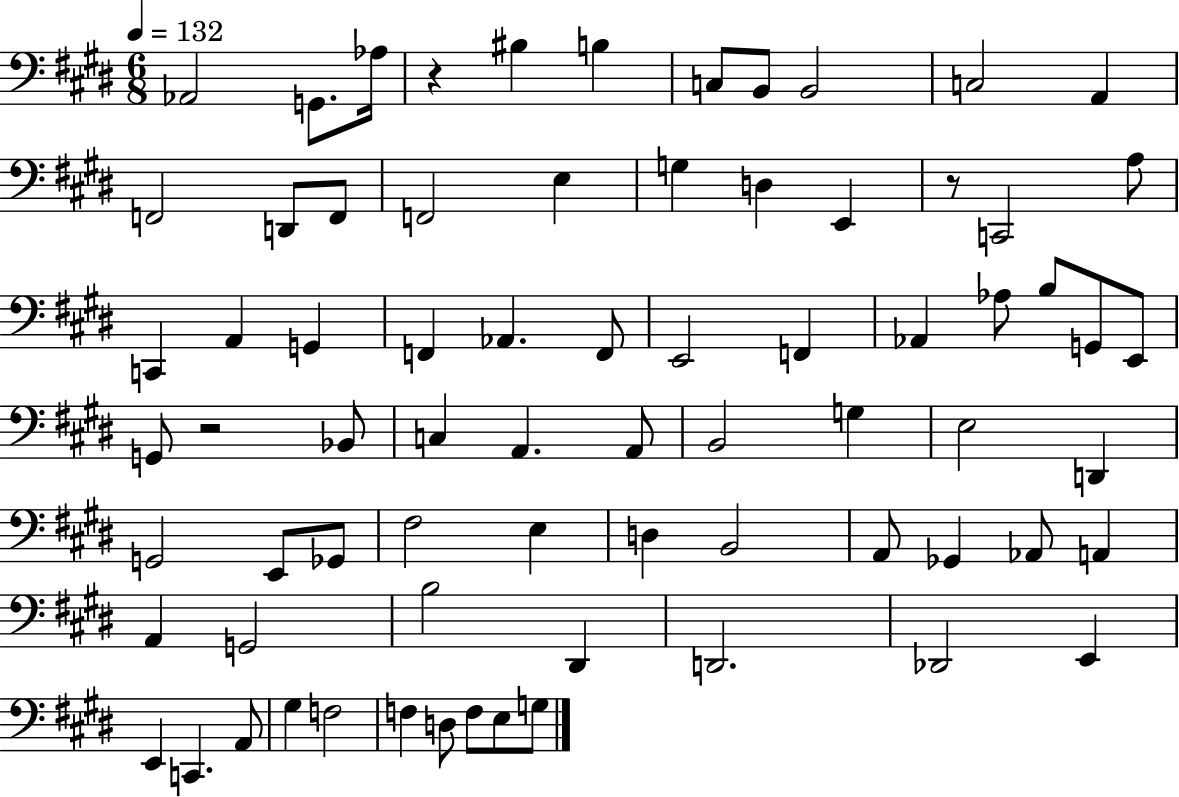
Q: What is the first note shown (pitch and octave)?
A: Ab2